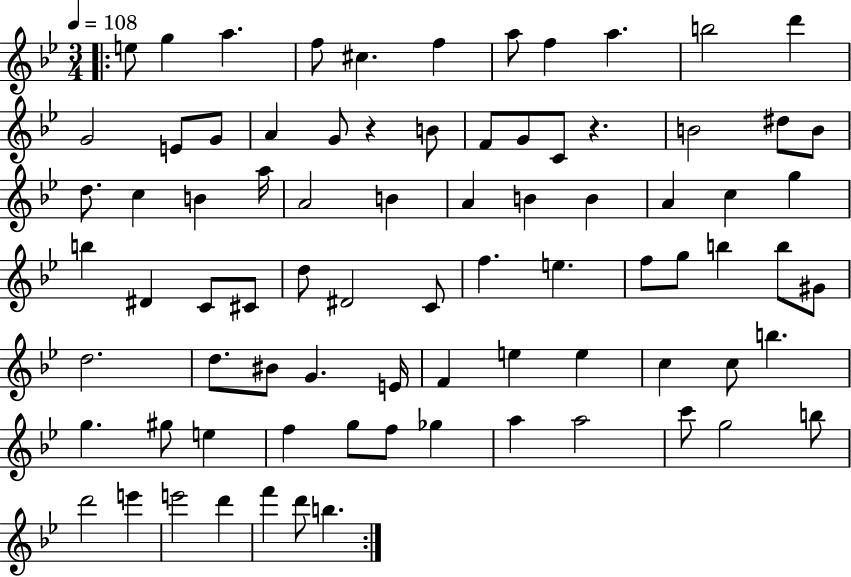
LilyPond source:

{
  \clef treble
  \numericTimeSignature
  \time 3/4
  \key bes \major
  \tempo 4 = 108
  \repeat volta 2 { \bar ".|:" e''8 g''4 a''4. | f''8 cis''4. f''4 | a''8 f''4 a''4. | b''2 d'''4 | \break g'2 e'8 g'8 | a'4 g'8 r4 b'8 | f'8 g'8 c'8 r4. | b'2 dis''8 b'8 | \break d''8. c''4 b'4 a''16 | a'2 b'4 | a'4 b'4 b'4 | a'4 c''4 g''4 | \break b''4 dis'4 c'8 cis'8 | d''8 dis'2 c'8 | f''4. e''4. | f''8 g''8 b''4 b''8 gis'8 | \break d''2. | d''8. bis'8 g'4. e'16 | f'4 e''4 e''4 | c''4 c''8 b''4. | \break g''4. gis''8 e''4 | f''4 g''8 f''8 ges''4 | a''4 a''2 | c'''8 g''2 b''8 | \break d'''2 e'''4 | e'''2 d'''4 | f'''4 d'''8 b''4. | }
}